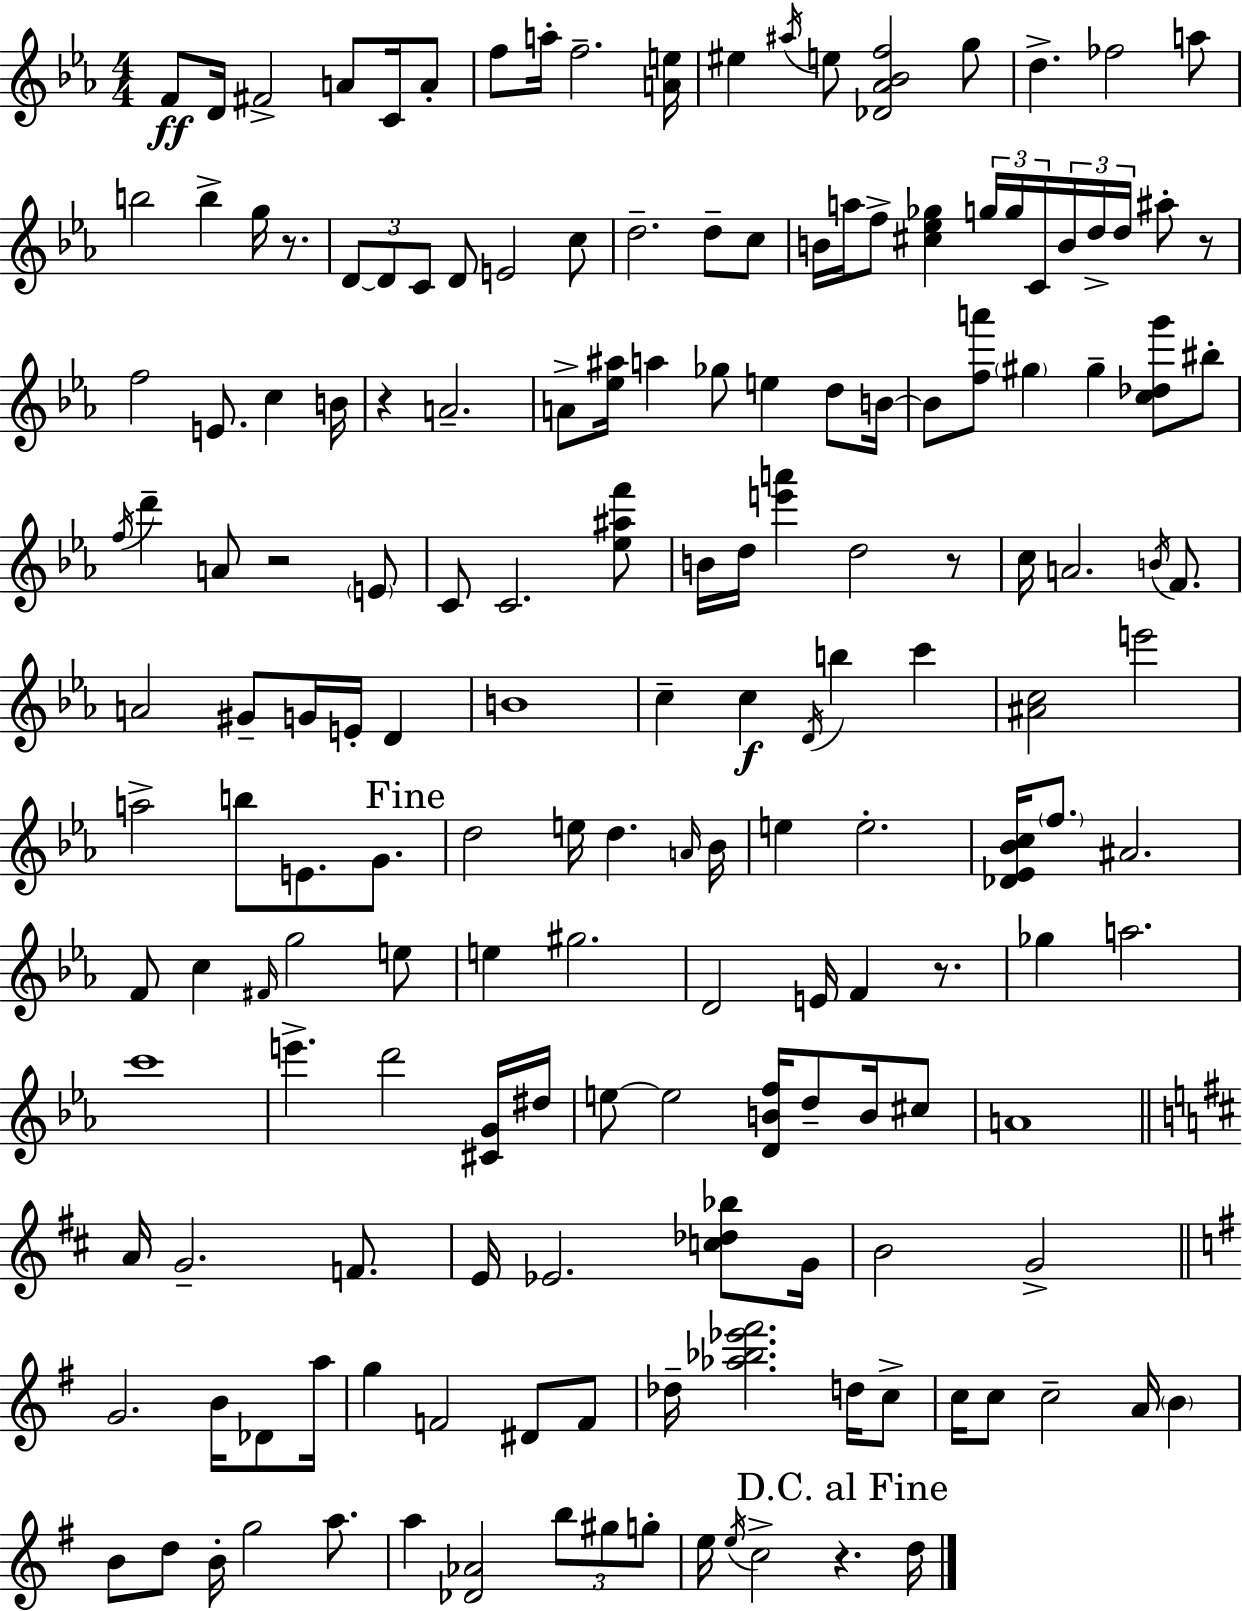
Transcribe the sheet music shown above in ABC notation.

X:1
T:
M:4/4
L:1/8
K:Eb
!ff!F D/2 !accent!^F4 =A C/2 .=A | f .=a/2 !tenuto!f6 [=A=e]/2 | ^e2 {/^a/2} =e [_D_ABf]4 g | !accent!d3 _f4 =a |
=b4 !accent!=b2 g/2 z3/2 | (3D- D C D =E4 c | !tenuto!d6 !tenuto!d c | =B/2 =a/2 !accent!f [^ce_g]2 (3=g/2 =g/2 =C/2 (3=B/2 !accent!d/2 d/2 .^a z |
f4 =E3/2 c2 =B/2 | z2 !tenuto!=A6 | !accent!=A [e^a]/2 =a2 _g =e2 d =B/2- | =B [f=a'] ^g2 !tenuto!^g2 [c_d=g'] .^b |
{/f/2} !tenuto!d'2 =A z4 =E | C C6 [e^af'] | =B/2 d/2 [=e'=a']2 d4 z | c/2 =A6 {/=B/2} F3/2 |
=A4 !tenuto!^G =G/2 .=E/2 D2 | =B8 | !tenuto!c2 !f!c2 {/D/2} =b2 c'2 | [^Ac]4 =e'4 |
!accent!=a4 =b =E3/2 G3/2 "^Fine"| d4 =e/2 d3 {=A/2} B/2 | =e2 .=e6 | [_DEBc]/2 f3/2 ^A6 |
F c2 {^F/2} g4 =e | =e2 ^g6 | D4 =E/2 F2 z3/2 | _g2 =a6 |
c'8 | !accent!=e'3 d'4 [^CG]/2 ^d/2 | =e- =e4 [D=Bf]/2 !tenuto!d =B/2 ^c | =A8 ||
K:D
A/2 !tenuto!G6 =F3/2 | E/2 _E6 [=c_d_b] G/2 | B4 !accent!G4 ||
K:G
G6 B/2 _D a/2 | g2 =F4 ^D =F | !tenuto!_d/2 [_a_b_e'f']6 =d/2 !accent!c | c/2 c !tenuto!c4 A/2 B2 |
B d .B/2 g4 a3/2 | a2 [_D_A]4 (3b ^g .=g | e/2 {/e/2} !accent!c4 z3 d/2 "^D.C. al Fine"|]